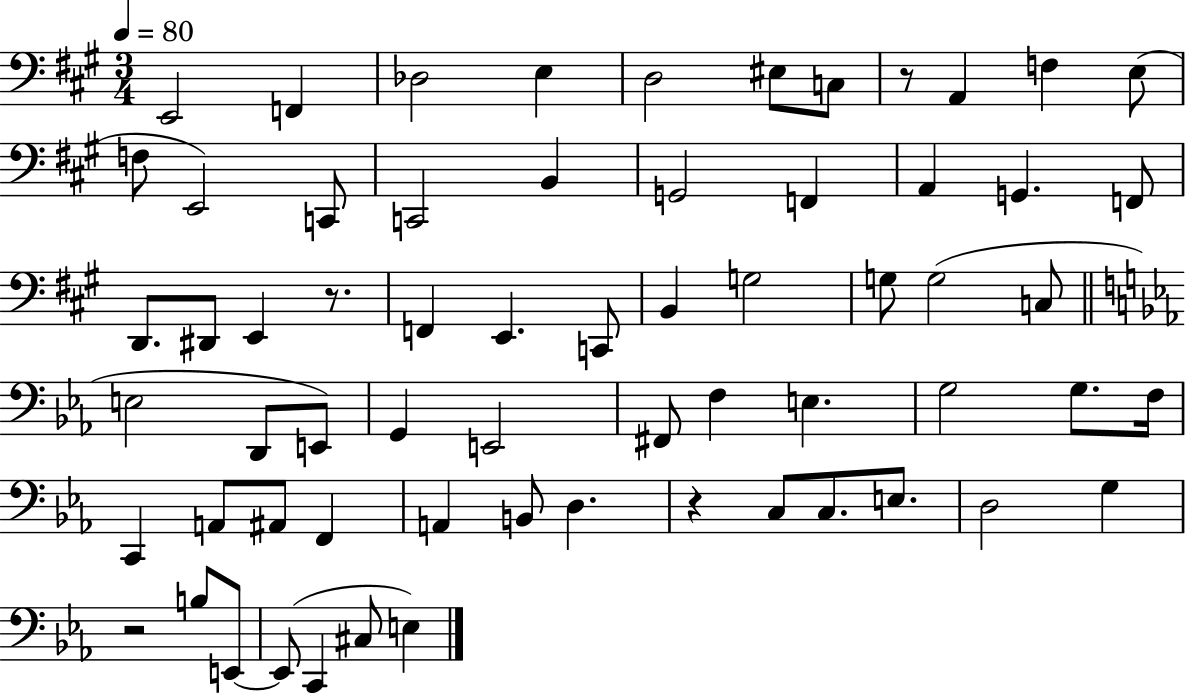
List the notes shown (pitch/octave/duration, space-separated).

E2/h F2/q Db3/h E3/q D3/h E#3/e C3/e R/e A2/q F3/q E3/e F3/e E2/h C2/e C2/h B2/q G2/h F2/q A2/q G2/q. F2/e D2/e. D#2/e E2/q R/e. F2/q E2/q. C2/e B2/q G3/h G3/e G3/h C3/e E3/h D2/e E2/e G2/q E2/h F#2/e F3/q E3/q. G3/h G3/e. F3/s C2/q A2/e A#2/e F2/q A2/q B2/e D3/q. R/q C3/e C3/e. E3/e. D3/h G3/q R/h B3/e E2/e E2/e C2/q C#3/e E3/q